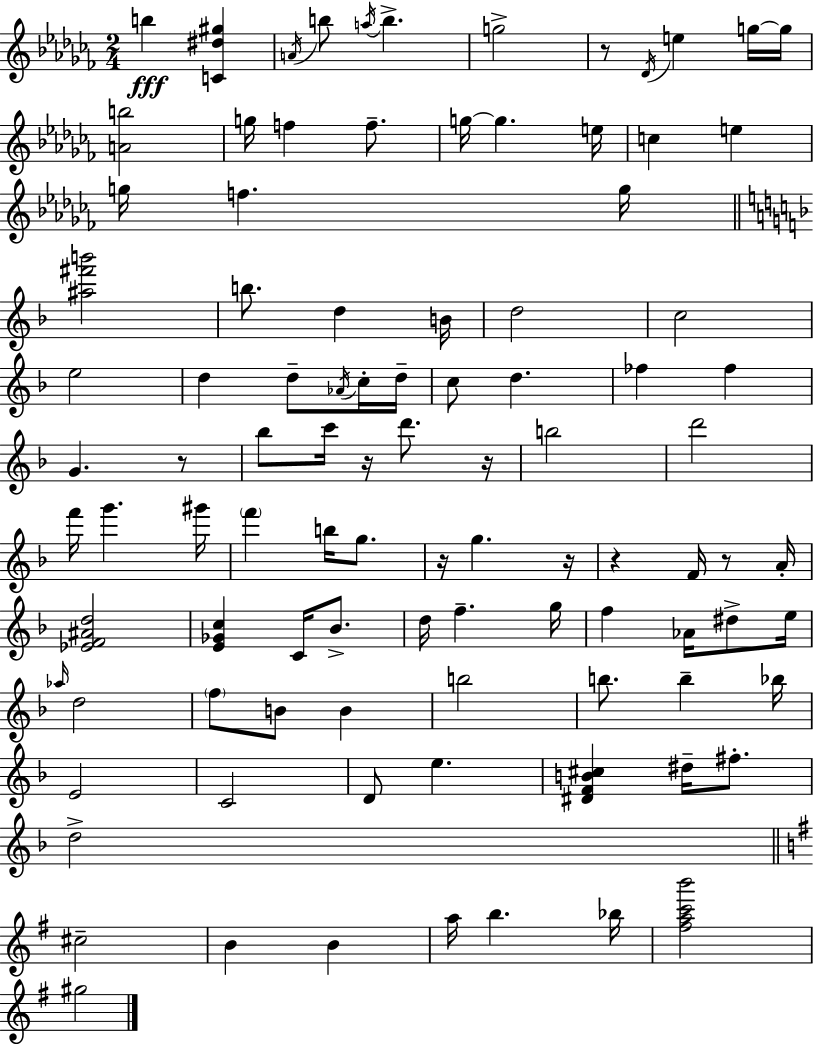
{
  \clef treble
  \numericTimeSignature
  \time 2/4
  \key aes \minor
  b''4\fff <c' dis'' gis''>4 | \acciaccatura { a'16 } b''8 \acciaccatura { a''16 } b''4.-> | g''2-> | r8 \acciaccatura { des'16 } e''4 g''16~ g''16 | \break <a' b''>2 | g''16 f''4 f''8.-- | g''16~ g''4. e''16 | c''4 e''4 | \break g''16 f''4. g''16 | \bar "||" \break \key f \major <ais'' fis''' b'''>2 | b''8. d''4 b'16 | d''2 | c''2 | \break e''2 | d''4 d''8-- \acciaccatura { aes'16 } c''16-. d''16-- | c''8 d''4. | fes''4 fes''4 | \break g'4. r8 | bes''8 c'''16 r16 d'''8. r16 | b''2 | d'''2 | \break f'''16 g'''4. gis'''16 | \parenthesize f'''4 b''16 g''8. | r16 g''4. r16 | r4 f'16 r8 a'16-. | \break <ees' f' ais' d''>2 | <e' ges' c''>4 c'16 bes'8.-> | d''16 f''4.-- g''16 | f''4 aes'16 dis''8-> e''16 | \break \grace { aes''16 } d''2 | \parenthesize f''8 b'8 b'4 | b''2 | b''8. b''4-- bes''16 | \break e'2 | c'2 | d'8 e''4. | <dis' f' b' cis''>4 dis''16-- fis''8.-. | \break d''2-> | \bar "||" \break \key g \major cis''2-- | b'4 b'4 | a''16 b''4. bes''16 | <fis'' a'' c''' b'''>2 | \break gis''2 | \bar "|."
}